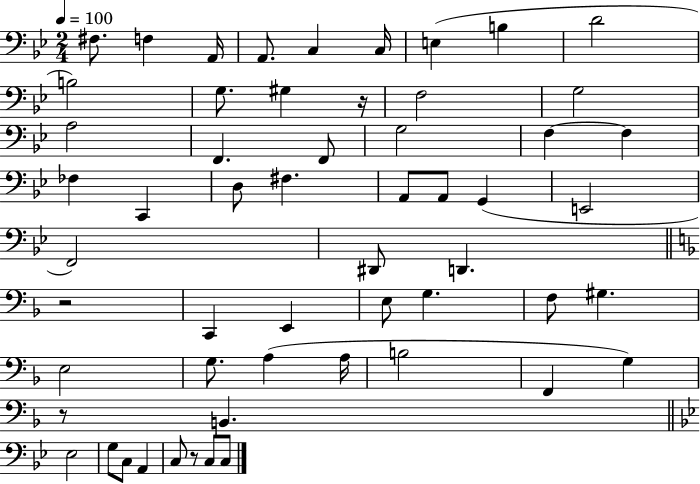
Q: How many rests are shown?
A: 4